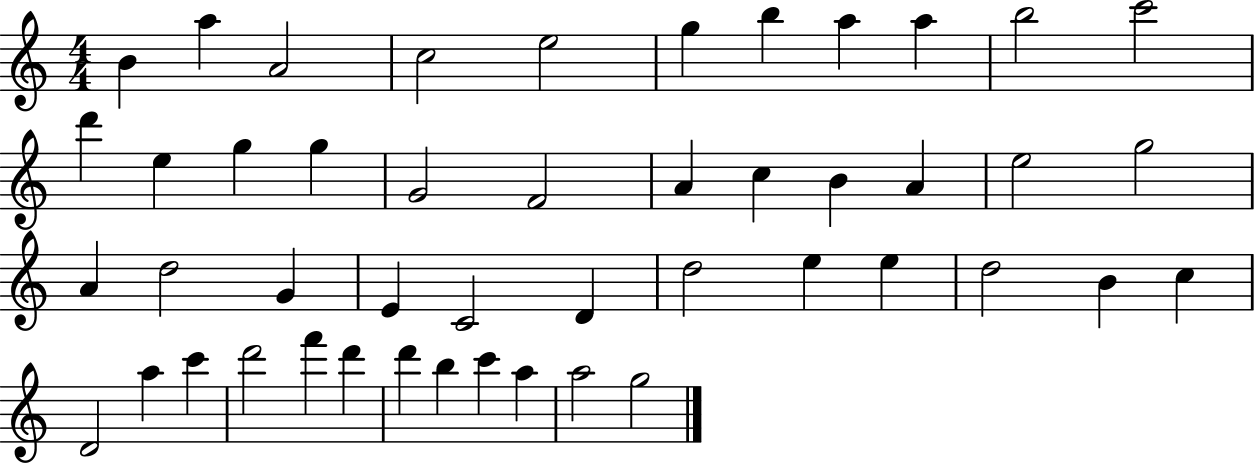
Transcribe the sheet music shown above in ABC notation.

X:1
T:
M:4/4
L:1/8
K:C
B2 a2 A4 | c4 e4 | g2 b2 a2 a2 | b4 c'4 |
d'2 e2 g2 g2 | G4 F4 | A2 c2 B2 A2 | e4 g4 |
A2 d4 G2 | E2 C4 D2 | d4 e2 e2 | d4 B2 c2 |
D4 a2 c'2 | d'4 f'2 d'2 | d'2 b2 c'2 a2 | a4 g4 |]